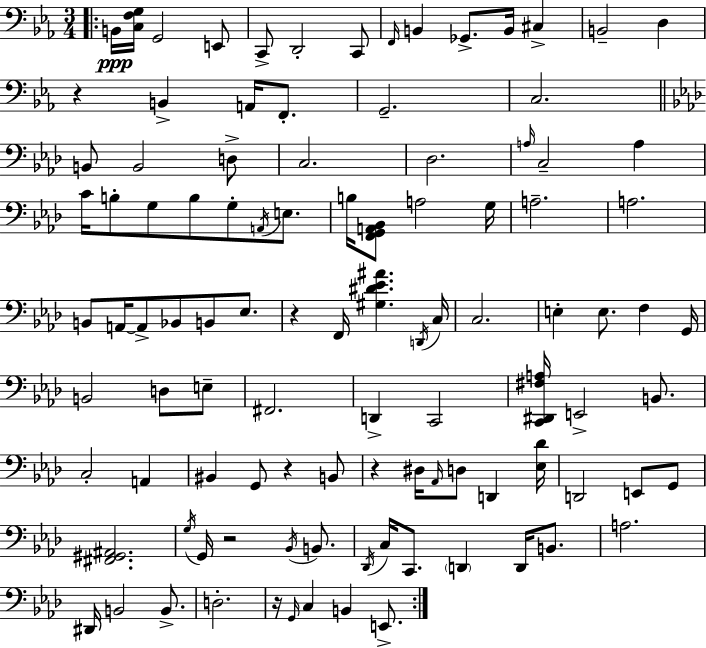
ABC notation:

X:1
T:
M:3/4
L:1/8
K:Cm clef=bass
|: !ppp!=B,,/2 [C,F,G,]/2 G,,4 =E,, | !accent!C,, .D,,4 C,, | {F,,/2} =B,,2 !accent!_G,,3/2 =B,,/2 !accent!^C,2 | !tenuto!=B,,4 D,2 |
z2 !accent!=B,,2 =A,,/2 .F,,3/2 | !tenuto!G,,6 | C,6 ||
K:Fm clef=bass
=B,, =B,,4 !accent!=D, | C,6 | D,6 | {=A,/2} !tenuto!C,4 =A,2 |
C/2 .=B, G, =B, .G, {/=A,,/2} =E,3/2 | =B,/2 [F,,G,,=A,,_B,,] =A,4 G,/2 | !tenuto!=A,6 | =A,6 |
=B,, =A,,/2- !accent!=A,, _B,, =B,, E,3/2 | z2 F,,/2 [^G,^DE^A]3 {/=D,,/2} C,/2 | C,6 | .=E,2 =E,3/2 F,2 G,,/2 |
=B,,4 =D, !tenuto!=E, | ^F,,6 | !accent!=D,,2 C,,4 | [C,,^D,,^F,=A,]/2 !accent!=E,,4 =B,,3/2 |
.C,4 =A,,2 | ^B,,2 G,, z2 =B,, | z2 ^D,/2 {A,,/2} =D, =D,,2 [E,_D]/2 | =D,,4 =E,, G,, |
[^F,,^G,,^A,,]6 | {/G,/2} G,,/2 z4 {/B,,/2} =B,,3/2 | {/D,,/2} C,/2 C,,3/2 =D,,2 =D,,/2 =B,,3/2 | =A,6 |
^D,,/2 =B,,4 !accent!=B,,3/2 | .=D,6 | z/2 {G,,/2} C,2 =B,,2 !accent!=E,,3/2 :|